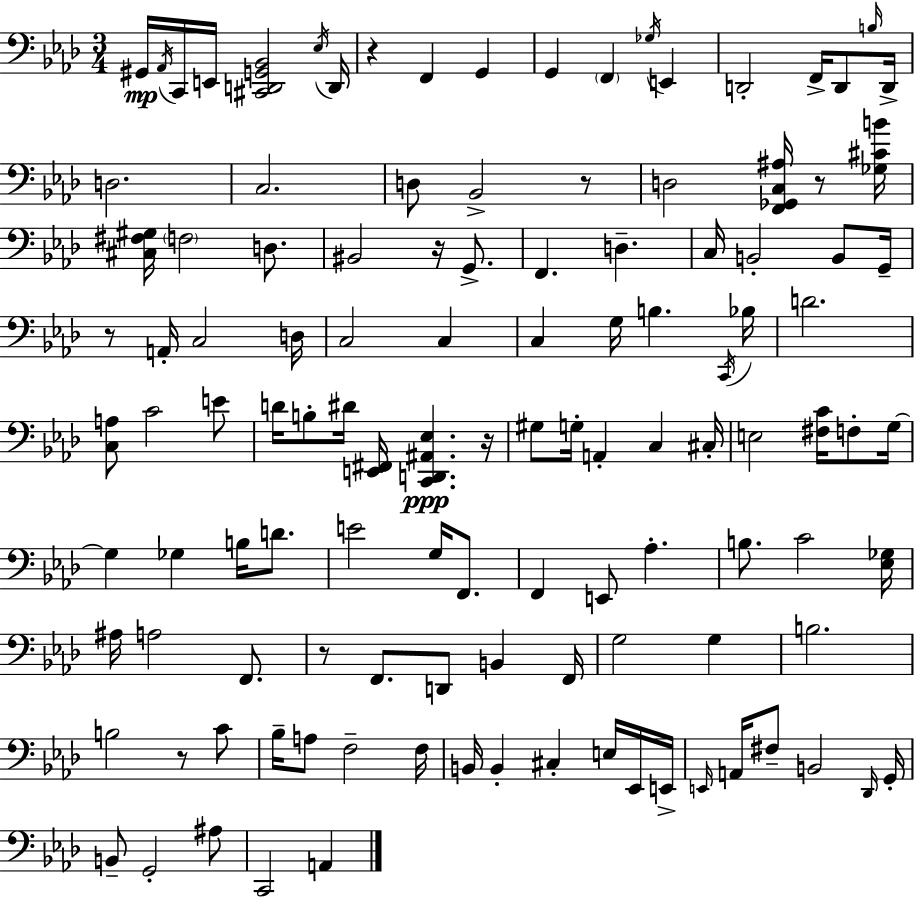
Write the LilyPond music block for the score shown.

{
  \clef bass
  \numericTimeSignature
  \time 3/4
  \key f \minor
  gis,16\mp \acciaccatura { aes,16 } c,16 e,16 <cis, d, g, bes,>2 \acciaccatura { ees16 } d,16 | r4 f,4 g,4 | g,4 \parenthesize f,4 \acciaccatura { ges16 } e,4 | d,2-. f,16-> d,8 \grace { b16 } d,16-> | \break d2. | c2. | d8 bes,2-> r8 | d2 <f, ges, c ais>16 r8 <ges cis' b'>16 | \break <cis fis gis>16 \parenthesize f2 d8. | bis,2 r16 g,8.-> | f,4. d4.-- | c16 b,2-. b,8 g,16-- | \break r8 a,16-. c2 d16 | c2 c4 | c4 g16 b4. \acciaccatura { c,16 } bes16 | d'2. | \break <c a>8 c'2 e'8 | d'16 b8-. dis'16 <e, fis,>16 <c, d, ais, ees>4.\ppp r16 | gis8 g16-. a,4-. c4 cis16-. | e2 <fis c'>16 f8-. g16~ | \break g4 ges4 b16 d'8. | e'2 g16 f,8. | f,4 e,8 aes4.-. | b8. c'2 <ees ges>16 | \break ais16 a2 f,8. | r8 f,8. d,8 b,4 f,16 | g2 g4 | b2. | \break b2 r8 c'8 | bes16-- a8 f2-- f16 | b,16 b,4-. cis4-. e16 ees,16 e,16-> | \grace { e,16 } a,16 fis8-- b,2 \grace { des,16 } g,16-. | \break b,8-- g,2-. ais8 | c,2 a,4 | \bar "|."
}